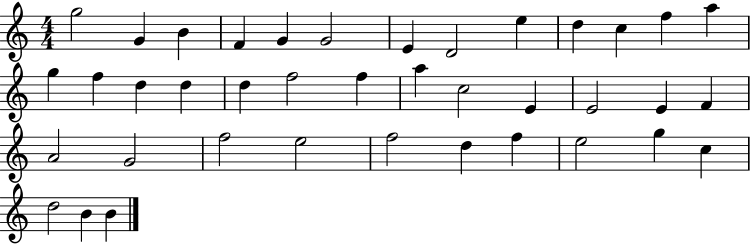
G5/h G4/q B4/q F4/q G4/q G4/h E4/q D4/h E5/q D5/q C5/q F5/q A5/q G5/q F5/q D5/q D5/q D5/q F5/h F5/q A5/q C5/h E4/q E4/h E4/q F4/q A4/h G4/h F5/h E5/h F5/h D5/q F5/q E5/h G5/q C5/q D5/h B4/q B4/q